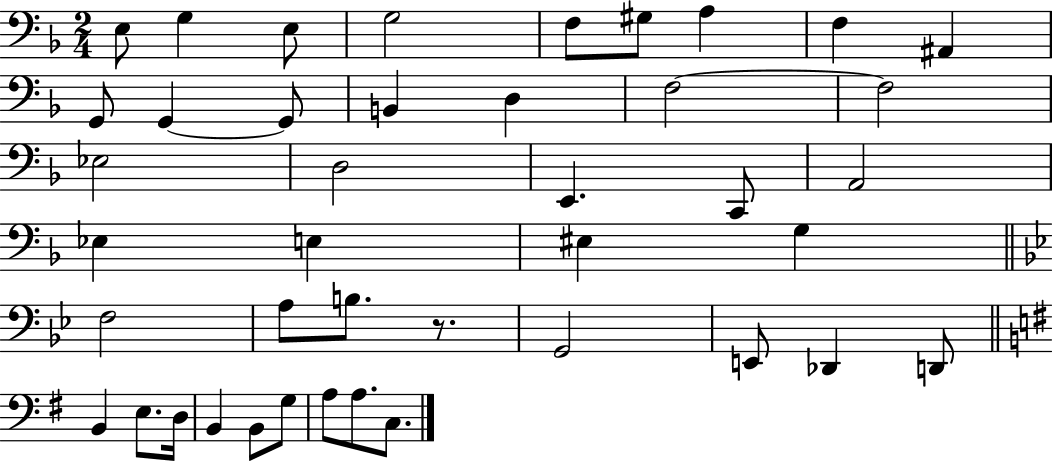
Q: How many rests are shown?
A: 1